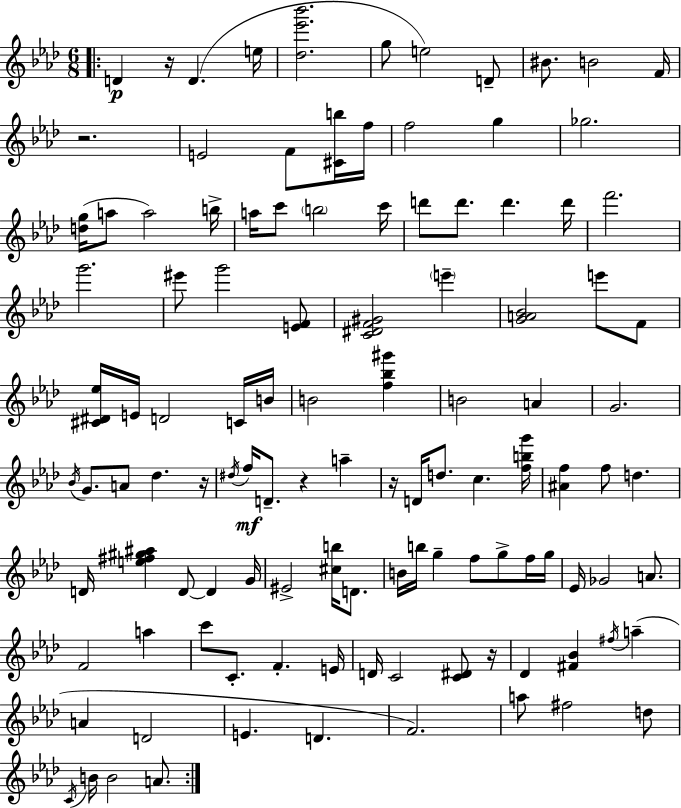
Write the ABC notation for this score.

X:1
T:
M:6/8
L:1/8
K:Fm
|: !p!=D2 z/2 (=D3 =e/2 | [de'b']6 | g =e4) !tenuto!=D | ^B3/2 =B4 F/2 |
z6 | =E4 F [^C=b]/2 f/2 | f4 g2 | _g6 |
([=dg]/2 =a =a4) !accent!=b/2 | =a/2 c' =b4 c'/2 | =d' =d'3/2 =d'3 =d'/2 | f'6 |
g'6 | ^e' g'4 [=EF] | [C^DF^G]4 !tenuto!=e'2 | [G=AB]4 =e' F |
[^C^De]/2 =E/2 =D4 =C/2 =B/2 | =B4 [f_b^g']2 | =B4 =A2 | G6 |
{/B/2} G3/2 =A d3 z/2 | {/^d/2} !mf!f/2 !tenuto!=D3/2 z2 !tenuto!=a2 | z/2 =D/2 =d3/2 c3 [f=bg']/2 | [^Af]2 f =d3 |
=D/2 [=e^f^g^a]2 =D- =D2 =G/2 | !accent!^E4 [^c=b]/2 =D3/2 | =B/2 =b/2 !tenuto!g2 f !accent!g f/2 g/2 | E/2 _G4 =A3/2 |
F4 =a2 | c' .C3/2 .F3 =E/2 | =D/2 C4 [C^D] z/2 | D2 [^FB]2 {/^f/2} (!tenuto!=a2 |
=A2 =D4 | =E3 =D3 | F6) | =a ^f4 =d |
{/C/2} =B/2 =B4 =A3/2 :|